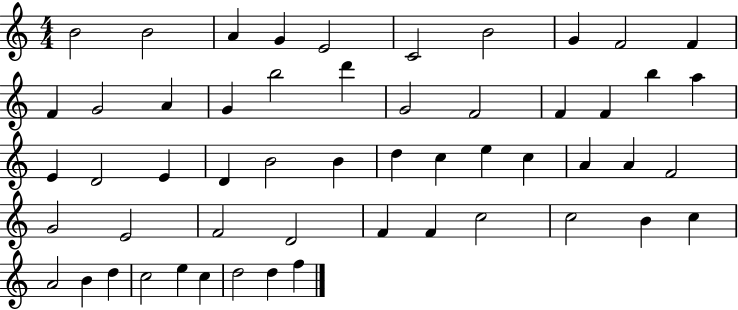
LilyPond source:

{
  \clef treble
  \numericTimeSignature
  \time 4/4
  \key c \major
  b'2 b'2 | a'4 g'4 e'2 | c'2 b'2 | g'4 f'2 f'4 | \break f'4 g'2 a'4 | g'4 b''2 d'''4 | g'2 f'2 | f'4 f'4 b''4 a''4 | \break e'4 d'2 e'4 | d'4 b'2 b'4 | d''4 c''4 e''4 c''4 | a'4 a'4 f'2 | \break g'2 e'2 | f'2 d'2 | f'4 f'4 c''2 | c''2 b'4 c''4 | \break a'2 b'4 d''4 | c''2 e''4 c''4 | d''2 d''4 f''4 | \bar "|."
}